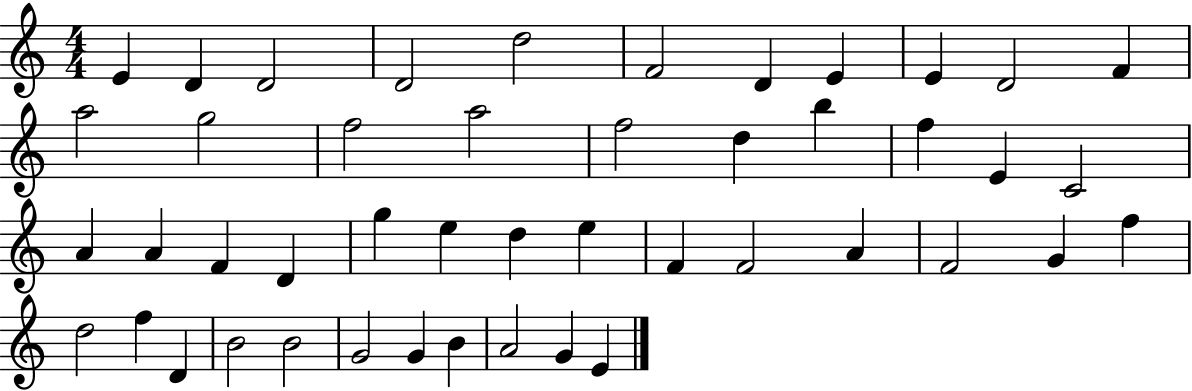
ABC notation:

X:1
T:
M:4/4
L:1/8
K:C
E2 D2 D4 | D4 d4 | F4 D2 E2 | E2 D4 F2 |
a4 g4 | f4 a4 | f4 d2 b2 | f2 E2 C4 |
A2 A2 F2 D2 | g2 e2 d2 e2 | F2 F4 A2 | F4 G2 f2 |
d4 f2 D2 | B4 B4 | G4 G2 B2 | A4 G2 E2 |]